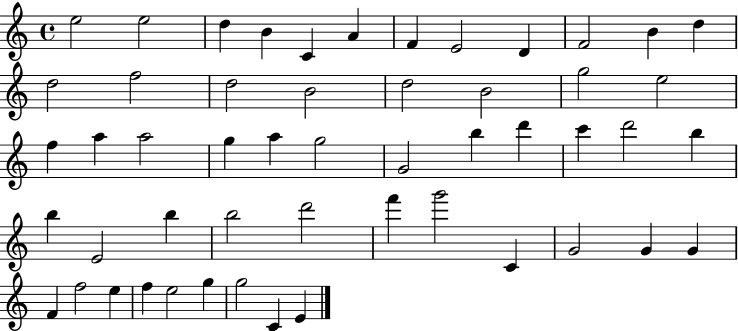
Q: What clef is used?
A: treble